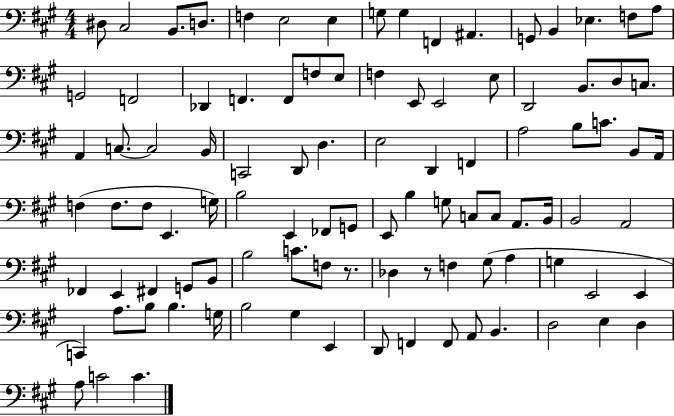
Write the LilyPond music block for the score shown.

{
  \clef bass
  \numericTimeSignature
  \time 4/4
  \key a \major
  dis8 cis2 b,8. d8. | f4 e2 e4 | g8 g4 f,4 ais,4. | g,8 b,4 ees4. f8 a8 | \break g,2 f,2 | des,4 f,4. f,8 f8 e8 | f4 e,8 e,2 e8 | d,2 b,8. d8 c8. | \break a,4 c8.~ c2 b,16 | c,2 d,8 d4. | e2 d,4 f,4 | a2 b8 c'8. b,8 a,16 | \break f4( f8. f8 e,4. g16) | b2 e,4 fes,8 g,8 | e,8 b4 g8 c8 c8 a,8. b,16 | b,2 a,2 | \break fes,4 e,4 fis,4 g,8 b,8 | b2 c'8. f8 r8. | des4 r8 f4 gis8( a4 | g4 e,2 e,4 | \break c,4) a8. b8 b4. g16 | b2 gis4 e,4 | d,8 f,4 f,8 a,8 b,4. | d2 e4 d4 | \break a8 c'2 c'4. | \bar "|."
}